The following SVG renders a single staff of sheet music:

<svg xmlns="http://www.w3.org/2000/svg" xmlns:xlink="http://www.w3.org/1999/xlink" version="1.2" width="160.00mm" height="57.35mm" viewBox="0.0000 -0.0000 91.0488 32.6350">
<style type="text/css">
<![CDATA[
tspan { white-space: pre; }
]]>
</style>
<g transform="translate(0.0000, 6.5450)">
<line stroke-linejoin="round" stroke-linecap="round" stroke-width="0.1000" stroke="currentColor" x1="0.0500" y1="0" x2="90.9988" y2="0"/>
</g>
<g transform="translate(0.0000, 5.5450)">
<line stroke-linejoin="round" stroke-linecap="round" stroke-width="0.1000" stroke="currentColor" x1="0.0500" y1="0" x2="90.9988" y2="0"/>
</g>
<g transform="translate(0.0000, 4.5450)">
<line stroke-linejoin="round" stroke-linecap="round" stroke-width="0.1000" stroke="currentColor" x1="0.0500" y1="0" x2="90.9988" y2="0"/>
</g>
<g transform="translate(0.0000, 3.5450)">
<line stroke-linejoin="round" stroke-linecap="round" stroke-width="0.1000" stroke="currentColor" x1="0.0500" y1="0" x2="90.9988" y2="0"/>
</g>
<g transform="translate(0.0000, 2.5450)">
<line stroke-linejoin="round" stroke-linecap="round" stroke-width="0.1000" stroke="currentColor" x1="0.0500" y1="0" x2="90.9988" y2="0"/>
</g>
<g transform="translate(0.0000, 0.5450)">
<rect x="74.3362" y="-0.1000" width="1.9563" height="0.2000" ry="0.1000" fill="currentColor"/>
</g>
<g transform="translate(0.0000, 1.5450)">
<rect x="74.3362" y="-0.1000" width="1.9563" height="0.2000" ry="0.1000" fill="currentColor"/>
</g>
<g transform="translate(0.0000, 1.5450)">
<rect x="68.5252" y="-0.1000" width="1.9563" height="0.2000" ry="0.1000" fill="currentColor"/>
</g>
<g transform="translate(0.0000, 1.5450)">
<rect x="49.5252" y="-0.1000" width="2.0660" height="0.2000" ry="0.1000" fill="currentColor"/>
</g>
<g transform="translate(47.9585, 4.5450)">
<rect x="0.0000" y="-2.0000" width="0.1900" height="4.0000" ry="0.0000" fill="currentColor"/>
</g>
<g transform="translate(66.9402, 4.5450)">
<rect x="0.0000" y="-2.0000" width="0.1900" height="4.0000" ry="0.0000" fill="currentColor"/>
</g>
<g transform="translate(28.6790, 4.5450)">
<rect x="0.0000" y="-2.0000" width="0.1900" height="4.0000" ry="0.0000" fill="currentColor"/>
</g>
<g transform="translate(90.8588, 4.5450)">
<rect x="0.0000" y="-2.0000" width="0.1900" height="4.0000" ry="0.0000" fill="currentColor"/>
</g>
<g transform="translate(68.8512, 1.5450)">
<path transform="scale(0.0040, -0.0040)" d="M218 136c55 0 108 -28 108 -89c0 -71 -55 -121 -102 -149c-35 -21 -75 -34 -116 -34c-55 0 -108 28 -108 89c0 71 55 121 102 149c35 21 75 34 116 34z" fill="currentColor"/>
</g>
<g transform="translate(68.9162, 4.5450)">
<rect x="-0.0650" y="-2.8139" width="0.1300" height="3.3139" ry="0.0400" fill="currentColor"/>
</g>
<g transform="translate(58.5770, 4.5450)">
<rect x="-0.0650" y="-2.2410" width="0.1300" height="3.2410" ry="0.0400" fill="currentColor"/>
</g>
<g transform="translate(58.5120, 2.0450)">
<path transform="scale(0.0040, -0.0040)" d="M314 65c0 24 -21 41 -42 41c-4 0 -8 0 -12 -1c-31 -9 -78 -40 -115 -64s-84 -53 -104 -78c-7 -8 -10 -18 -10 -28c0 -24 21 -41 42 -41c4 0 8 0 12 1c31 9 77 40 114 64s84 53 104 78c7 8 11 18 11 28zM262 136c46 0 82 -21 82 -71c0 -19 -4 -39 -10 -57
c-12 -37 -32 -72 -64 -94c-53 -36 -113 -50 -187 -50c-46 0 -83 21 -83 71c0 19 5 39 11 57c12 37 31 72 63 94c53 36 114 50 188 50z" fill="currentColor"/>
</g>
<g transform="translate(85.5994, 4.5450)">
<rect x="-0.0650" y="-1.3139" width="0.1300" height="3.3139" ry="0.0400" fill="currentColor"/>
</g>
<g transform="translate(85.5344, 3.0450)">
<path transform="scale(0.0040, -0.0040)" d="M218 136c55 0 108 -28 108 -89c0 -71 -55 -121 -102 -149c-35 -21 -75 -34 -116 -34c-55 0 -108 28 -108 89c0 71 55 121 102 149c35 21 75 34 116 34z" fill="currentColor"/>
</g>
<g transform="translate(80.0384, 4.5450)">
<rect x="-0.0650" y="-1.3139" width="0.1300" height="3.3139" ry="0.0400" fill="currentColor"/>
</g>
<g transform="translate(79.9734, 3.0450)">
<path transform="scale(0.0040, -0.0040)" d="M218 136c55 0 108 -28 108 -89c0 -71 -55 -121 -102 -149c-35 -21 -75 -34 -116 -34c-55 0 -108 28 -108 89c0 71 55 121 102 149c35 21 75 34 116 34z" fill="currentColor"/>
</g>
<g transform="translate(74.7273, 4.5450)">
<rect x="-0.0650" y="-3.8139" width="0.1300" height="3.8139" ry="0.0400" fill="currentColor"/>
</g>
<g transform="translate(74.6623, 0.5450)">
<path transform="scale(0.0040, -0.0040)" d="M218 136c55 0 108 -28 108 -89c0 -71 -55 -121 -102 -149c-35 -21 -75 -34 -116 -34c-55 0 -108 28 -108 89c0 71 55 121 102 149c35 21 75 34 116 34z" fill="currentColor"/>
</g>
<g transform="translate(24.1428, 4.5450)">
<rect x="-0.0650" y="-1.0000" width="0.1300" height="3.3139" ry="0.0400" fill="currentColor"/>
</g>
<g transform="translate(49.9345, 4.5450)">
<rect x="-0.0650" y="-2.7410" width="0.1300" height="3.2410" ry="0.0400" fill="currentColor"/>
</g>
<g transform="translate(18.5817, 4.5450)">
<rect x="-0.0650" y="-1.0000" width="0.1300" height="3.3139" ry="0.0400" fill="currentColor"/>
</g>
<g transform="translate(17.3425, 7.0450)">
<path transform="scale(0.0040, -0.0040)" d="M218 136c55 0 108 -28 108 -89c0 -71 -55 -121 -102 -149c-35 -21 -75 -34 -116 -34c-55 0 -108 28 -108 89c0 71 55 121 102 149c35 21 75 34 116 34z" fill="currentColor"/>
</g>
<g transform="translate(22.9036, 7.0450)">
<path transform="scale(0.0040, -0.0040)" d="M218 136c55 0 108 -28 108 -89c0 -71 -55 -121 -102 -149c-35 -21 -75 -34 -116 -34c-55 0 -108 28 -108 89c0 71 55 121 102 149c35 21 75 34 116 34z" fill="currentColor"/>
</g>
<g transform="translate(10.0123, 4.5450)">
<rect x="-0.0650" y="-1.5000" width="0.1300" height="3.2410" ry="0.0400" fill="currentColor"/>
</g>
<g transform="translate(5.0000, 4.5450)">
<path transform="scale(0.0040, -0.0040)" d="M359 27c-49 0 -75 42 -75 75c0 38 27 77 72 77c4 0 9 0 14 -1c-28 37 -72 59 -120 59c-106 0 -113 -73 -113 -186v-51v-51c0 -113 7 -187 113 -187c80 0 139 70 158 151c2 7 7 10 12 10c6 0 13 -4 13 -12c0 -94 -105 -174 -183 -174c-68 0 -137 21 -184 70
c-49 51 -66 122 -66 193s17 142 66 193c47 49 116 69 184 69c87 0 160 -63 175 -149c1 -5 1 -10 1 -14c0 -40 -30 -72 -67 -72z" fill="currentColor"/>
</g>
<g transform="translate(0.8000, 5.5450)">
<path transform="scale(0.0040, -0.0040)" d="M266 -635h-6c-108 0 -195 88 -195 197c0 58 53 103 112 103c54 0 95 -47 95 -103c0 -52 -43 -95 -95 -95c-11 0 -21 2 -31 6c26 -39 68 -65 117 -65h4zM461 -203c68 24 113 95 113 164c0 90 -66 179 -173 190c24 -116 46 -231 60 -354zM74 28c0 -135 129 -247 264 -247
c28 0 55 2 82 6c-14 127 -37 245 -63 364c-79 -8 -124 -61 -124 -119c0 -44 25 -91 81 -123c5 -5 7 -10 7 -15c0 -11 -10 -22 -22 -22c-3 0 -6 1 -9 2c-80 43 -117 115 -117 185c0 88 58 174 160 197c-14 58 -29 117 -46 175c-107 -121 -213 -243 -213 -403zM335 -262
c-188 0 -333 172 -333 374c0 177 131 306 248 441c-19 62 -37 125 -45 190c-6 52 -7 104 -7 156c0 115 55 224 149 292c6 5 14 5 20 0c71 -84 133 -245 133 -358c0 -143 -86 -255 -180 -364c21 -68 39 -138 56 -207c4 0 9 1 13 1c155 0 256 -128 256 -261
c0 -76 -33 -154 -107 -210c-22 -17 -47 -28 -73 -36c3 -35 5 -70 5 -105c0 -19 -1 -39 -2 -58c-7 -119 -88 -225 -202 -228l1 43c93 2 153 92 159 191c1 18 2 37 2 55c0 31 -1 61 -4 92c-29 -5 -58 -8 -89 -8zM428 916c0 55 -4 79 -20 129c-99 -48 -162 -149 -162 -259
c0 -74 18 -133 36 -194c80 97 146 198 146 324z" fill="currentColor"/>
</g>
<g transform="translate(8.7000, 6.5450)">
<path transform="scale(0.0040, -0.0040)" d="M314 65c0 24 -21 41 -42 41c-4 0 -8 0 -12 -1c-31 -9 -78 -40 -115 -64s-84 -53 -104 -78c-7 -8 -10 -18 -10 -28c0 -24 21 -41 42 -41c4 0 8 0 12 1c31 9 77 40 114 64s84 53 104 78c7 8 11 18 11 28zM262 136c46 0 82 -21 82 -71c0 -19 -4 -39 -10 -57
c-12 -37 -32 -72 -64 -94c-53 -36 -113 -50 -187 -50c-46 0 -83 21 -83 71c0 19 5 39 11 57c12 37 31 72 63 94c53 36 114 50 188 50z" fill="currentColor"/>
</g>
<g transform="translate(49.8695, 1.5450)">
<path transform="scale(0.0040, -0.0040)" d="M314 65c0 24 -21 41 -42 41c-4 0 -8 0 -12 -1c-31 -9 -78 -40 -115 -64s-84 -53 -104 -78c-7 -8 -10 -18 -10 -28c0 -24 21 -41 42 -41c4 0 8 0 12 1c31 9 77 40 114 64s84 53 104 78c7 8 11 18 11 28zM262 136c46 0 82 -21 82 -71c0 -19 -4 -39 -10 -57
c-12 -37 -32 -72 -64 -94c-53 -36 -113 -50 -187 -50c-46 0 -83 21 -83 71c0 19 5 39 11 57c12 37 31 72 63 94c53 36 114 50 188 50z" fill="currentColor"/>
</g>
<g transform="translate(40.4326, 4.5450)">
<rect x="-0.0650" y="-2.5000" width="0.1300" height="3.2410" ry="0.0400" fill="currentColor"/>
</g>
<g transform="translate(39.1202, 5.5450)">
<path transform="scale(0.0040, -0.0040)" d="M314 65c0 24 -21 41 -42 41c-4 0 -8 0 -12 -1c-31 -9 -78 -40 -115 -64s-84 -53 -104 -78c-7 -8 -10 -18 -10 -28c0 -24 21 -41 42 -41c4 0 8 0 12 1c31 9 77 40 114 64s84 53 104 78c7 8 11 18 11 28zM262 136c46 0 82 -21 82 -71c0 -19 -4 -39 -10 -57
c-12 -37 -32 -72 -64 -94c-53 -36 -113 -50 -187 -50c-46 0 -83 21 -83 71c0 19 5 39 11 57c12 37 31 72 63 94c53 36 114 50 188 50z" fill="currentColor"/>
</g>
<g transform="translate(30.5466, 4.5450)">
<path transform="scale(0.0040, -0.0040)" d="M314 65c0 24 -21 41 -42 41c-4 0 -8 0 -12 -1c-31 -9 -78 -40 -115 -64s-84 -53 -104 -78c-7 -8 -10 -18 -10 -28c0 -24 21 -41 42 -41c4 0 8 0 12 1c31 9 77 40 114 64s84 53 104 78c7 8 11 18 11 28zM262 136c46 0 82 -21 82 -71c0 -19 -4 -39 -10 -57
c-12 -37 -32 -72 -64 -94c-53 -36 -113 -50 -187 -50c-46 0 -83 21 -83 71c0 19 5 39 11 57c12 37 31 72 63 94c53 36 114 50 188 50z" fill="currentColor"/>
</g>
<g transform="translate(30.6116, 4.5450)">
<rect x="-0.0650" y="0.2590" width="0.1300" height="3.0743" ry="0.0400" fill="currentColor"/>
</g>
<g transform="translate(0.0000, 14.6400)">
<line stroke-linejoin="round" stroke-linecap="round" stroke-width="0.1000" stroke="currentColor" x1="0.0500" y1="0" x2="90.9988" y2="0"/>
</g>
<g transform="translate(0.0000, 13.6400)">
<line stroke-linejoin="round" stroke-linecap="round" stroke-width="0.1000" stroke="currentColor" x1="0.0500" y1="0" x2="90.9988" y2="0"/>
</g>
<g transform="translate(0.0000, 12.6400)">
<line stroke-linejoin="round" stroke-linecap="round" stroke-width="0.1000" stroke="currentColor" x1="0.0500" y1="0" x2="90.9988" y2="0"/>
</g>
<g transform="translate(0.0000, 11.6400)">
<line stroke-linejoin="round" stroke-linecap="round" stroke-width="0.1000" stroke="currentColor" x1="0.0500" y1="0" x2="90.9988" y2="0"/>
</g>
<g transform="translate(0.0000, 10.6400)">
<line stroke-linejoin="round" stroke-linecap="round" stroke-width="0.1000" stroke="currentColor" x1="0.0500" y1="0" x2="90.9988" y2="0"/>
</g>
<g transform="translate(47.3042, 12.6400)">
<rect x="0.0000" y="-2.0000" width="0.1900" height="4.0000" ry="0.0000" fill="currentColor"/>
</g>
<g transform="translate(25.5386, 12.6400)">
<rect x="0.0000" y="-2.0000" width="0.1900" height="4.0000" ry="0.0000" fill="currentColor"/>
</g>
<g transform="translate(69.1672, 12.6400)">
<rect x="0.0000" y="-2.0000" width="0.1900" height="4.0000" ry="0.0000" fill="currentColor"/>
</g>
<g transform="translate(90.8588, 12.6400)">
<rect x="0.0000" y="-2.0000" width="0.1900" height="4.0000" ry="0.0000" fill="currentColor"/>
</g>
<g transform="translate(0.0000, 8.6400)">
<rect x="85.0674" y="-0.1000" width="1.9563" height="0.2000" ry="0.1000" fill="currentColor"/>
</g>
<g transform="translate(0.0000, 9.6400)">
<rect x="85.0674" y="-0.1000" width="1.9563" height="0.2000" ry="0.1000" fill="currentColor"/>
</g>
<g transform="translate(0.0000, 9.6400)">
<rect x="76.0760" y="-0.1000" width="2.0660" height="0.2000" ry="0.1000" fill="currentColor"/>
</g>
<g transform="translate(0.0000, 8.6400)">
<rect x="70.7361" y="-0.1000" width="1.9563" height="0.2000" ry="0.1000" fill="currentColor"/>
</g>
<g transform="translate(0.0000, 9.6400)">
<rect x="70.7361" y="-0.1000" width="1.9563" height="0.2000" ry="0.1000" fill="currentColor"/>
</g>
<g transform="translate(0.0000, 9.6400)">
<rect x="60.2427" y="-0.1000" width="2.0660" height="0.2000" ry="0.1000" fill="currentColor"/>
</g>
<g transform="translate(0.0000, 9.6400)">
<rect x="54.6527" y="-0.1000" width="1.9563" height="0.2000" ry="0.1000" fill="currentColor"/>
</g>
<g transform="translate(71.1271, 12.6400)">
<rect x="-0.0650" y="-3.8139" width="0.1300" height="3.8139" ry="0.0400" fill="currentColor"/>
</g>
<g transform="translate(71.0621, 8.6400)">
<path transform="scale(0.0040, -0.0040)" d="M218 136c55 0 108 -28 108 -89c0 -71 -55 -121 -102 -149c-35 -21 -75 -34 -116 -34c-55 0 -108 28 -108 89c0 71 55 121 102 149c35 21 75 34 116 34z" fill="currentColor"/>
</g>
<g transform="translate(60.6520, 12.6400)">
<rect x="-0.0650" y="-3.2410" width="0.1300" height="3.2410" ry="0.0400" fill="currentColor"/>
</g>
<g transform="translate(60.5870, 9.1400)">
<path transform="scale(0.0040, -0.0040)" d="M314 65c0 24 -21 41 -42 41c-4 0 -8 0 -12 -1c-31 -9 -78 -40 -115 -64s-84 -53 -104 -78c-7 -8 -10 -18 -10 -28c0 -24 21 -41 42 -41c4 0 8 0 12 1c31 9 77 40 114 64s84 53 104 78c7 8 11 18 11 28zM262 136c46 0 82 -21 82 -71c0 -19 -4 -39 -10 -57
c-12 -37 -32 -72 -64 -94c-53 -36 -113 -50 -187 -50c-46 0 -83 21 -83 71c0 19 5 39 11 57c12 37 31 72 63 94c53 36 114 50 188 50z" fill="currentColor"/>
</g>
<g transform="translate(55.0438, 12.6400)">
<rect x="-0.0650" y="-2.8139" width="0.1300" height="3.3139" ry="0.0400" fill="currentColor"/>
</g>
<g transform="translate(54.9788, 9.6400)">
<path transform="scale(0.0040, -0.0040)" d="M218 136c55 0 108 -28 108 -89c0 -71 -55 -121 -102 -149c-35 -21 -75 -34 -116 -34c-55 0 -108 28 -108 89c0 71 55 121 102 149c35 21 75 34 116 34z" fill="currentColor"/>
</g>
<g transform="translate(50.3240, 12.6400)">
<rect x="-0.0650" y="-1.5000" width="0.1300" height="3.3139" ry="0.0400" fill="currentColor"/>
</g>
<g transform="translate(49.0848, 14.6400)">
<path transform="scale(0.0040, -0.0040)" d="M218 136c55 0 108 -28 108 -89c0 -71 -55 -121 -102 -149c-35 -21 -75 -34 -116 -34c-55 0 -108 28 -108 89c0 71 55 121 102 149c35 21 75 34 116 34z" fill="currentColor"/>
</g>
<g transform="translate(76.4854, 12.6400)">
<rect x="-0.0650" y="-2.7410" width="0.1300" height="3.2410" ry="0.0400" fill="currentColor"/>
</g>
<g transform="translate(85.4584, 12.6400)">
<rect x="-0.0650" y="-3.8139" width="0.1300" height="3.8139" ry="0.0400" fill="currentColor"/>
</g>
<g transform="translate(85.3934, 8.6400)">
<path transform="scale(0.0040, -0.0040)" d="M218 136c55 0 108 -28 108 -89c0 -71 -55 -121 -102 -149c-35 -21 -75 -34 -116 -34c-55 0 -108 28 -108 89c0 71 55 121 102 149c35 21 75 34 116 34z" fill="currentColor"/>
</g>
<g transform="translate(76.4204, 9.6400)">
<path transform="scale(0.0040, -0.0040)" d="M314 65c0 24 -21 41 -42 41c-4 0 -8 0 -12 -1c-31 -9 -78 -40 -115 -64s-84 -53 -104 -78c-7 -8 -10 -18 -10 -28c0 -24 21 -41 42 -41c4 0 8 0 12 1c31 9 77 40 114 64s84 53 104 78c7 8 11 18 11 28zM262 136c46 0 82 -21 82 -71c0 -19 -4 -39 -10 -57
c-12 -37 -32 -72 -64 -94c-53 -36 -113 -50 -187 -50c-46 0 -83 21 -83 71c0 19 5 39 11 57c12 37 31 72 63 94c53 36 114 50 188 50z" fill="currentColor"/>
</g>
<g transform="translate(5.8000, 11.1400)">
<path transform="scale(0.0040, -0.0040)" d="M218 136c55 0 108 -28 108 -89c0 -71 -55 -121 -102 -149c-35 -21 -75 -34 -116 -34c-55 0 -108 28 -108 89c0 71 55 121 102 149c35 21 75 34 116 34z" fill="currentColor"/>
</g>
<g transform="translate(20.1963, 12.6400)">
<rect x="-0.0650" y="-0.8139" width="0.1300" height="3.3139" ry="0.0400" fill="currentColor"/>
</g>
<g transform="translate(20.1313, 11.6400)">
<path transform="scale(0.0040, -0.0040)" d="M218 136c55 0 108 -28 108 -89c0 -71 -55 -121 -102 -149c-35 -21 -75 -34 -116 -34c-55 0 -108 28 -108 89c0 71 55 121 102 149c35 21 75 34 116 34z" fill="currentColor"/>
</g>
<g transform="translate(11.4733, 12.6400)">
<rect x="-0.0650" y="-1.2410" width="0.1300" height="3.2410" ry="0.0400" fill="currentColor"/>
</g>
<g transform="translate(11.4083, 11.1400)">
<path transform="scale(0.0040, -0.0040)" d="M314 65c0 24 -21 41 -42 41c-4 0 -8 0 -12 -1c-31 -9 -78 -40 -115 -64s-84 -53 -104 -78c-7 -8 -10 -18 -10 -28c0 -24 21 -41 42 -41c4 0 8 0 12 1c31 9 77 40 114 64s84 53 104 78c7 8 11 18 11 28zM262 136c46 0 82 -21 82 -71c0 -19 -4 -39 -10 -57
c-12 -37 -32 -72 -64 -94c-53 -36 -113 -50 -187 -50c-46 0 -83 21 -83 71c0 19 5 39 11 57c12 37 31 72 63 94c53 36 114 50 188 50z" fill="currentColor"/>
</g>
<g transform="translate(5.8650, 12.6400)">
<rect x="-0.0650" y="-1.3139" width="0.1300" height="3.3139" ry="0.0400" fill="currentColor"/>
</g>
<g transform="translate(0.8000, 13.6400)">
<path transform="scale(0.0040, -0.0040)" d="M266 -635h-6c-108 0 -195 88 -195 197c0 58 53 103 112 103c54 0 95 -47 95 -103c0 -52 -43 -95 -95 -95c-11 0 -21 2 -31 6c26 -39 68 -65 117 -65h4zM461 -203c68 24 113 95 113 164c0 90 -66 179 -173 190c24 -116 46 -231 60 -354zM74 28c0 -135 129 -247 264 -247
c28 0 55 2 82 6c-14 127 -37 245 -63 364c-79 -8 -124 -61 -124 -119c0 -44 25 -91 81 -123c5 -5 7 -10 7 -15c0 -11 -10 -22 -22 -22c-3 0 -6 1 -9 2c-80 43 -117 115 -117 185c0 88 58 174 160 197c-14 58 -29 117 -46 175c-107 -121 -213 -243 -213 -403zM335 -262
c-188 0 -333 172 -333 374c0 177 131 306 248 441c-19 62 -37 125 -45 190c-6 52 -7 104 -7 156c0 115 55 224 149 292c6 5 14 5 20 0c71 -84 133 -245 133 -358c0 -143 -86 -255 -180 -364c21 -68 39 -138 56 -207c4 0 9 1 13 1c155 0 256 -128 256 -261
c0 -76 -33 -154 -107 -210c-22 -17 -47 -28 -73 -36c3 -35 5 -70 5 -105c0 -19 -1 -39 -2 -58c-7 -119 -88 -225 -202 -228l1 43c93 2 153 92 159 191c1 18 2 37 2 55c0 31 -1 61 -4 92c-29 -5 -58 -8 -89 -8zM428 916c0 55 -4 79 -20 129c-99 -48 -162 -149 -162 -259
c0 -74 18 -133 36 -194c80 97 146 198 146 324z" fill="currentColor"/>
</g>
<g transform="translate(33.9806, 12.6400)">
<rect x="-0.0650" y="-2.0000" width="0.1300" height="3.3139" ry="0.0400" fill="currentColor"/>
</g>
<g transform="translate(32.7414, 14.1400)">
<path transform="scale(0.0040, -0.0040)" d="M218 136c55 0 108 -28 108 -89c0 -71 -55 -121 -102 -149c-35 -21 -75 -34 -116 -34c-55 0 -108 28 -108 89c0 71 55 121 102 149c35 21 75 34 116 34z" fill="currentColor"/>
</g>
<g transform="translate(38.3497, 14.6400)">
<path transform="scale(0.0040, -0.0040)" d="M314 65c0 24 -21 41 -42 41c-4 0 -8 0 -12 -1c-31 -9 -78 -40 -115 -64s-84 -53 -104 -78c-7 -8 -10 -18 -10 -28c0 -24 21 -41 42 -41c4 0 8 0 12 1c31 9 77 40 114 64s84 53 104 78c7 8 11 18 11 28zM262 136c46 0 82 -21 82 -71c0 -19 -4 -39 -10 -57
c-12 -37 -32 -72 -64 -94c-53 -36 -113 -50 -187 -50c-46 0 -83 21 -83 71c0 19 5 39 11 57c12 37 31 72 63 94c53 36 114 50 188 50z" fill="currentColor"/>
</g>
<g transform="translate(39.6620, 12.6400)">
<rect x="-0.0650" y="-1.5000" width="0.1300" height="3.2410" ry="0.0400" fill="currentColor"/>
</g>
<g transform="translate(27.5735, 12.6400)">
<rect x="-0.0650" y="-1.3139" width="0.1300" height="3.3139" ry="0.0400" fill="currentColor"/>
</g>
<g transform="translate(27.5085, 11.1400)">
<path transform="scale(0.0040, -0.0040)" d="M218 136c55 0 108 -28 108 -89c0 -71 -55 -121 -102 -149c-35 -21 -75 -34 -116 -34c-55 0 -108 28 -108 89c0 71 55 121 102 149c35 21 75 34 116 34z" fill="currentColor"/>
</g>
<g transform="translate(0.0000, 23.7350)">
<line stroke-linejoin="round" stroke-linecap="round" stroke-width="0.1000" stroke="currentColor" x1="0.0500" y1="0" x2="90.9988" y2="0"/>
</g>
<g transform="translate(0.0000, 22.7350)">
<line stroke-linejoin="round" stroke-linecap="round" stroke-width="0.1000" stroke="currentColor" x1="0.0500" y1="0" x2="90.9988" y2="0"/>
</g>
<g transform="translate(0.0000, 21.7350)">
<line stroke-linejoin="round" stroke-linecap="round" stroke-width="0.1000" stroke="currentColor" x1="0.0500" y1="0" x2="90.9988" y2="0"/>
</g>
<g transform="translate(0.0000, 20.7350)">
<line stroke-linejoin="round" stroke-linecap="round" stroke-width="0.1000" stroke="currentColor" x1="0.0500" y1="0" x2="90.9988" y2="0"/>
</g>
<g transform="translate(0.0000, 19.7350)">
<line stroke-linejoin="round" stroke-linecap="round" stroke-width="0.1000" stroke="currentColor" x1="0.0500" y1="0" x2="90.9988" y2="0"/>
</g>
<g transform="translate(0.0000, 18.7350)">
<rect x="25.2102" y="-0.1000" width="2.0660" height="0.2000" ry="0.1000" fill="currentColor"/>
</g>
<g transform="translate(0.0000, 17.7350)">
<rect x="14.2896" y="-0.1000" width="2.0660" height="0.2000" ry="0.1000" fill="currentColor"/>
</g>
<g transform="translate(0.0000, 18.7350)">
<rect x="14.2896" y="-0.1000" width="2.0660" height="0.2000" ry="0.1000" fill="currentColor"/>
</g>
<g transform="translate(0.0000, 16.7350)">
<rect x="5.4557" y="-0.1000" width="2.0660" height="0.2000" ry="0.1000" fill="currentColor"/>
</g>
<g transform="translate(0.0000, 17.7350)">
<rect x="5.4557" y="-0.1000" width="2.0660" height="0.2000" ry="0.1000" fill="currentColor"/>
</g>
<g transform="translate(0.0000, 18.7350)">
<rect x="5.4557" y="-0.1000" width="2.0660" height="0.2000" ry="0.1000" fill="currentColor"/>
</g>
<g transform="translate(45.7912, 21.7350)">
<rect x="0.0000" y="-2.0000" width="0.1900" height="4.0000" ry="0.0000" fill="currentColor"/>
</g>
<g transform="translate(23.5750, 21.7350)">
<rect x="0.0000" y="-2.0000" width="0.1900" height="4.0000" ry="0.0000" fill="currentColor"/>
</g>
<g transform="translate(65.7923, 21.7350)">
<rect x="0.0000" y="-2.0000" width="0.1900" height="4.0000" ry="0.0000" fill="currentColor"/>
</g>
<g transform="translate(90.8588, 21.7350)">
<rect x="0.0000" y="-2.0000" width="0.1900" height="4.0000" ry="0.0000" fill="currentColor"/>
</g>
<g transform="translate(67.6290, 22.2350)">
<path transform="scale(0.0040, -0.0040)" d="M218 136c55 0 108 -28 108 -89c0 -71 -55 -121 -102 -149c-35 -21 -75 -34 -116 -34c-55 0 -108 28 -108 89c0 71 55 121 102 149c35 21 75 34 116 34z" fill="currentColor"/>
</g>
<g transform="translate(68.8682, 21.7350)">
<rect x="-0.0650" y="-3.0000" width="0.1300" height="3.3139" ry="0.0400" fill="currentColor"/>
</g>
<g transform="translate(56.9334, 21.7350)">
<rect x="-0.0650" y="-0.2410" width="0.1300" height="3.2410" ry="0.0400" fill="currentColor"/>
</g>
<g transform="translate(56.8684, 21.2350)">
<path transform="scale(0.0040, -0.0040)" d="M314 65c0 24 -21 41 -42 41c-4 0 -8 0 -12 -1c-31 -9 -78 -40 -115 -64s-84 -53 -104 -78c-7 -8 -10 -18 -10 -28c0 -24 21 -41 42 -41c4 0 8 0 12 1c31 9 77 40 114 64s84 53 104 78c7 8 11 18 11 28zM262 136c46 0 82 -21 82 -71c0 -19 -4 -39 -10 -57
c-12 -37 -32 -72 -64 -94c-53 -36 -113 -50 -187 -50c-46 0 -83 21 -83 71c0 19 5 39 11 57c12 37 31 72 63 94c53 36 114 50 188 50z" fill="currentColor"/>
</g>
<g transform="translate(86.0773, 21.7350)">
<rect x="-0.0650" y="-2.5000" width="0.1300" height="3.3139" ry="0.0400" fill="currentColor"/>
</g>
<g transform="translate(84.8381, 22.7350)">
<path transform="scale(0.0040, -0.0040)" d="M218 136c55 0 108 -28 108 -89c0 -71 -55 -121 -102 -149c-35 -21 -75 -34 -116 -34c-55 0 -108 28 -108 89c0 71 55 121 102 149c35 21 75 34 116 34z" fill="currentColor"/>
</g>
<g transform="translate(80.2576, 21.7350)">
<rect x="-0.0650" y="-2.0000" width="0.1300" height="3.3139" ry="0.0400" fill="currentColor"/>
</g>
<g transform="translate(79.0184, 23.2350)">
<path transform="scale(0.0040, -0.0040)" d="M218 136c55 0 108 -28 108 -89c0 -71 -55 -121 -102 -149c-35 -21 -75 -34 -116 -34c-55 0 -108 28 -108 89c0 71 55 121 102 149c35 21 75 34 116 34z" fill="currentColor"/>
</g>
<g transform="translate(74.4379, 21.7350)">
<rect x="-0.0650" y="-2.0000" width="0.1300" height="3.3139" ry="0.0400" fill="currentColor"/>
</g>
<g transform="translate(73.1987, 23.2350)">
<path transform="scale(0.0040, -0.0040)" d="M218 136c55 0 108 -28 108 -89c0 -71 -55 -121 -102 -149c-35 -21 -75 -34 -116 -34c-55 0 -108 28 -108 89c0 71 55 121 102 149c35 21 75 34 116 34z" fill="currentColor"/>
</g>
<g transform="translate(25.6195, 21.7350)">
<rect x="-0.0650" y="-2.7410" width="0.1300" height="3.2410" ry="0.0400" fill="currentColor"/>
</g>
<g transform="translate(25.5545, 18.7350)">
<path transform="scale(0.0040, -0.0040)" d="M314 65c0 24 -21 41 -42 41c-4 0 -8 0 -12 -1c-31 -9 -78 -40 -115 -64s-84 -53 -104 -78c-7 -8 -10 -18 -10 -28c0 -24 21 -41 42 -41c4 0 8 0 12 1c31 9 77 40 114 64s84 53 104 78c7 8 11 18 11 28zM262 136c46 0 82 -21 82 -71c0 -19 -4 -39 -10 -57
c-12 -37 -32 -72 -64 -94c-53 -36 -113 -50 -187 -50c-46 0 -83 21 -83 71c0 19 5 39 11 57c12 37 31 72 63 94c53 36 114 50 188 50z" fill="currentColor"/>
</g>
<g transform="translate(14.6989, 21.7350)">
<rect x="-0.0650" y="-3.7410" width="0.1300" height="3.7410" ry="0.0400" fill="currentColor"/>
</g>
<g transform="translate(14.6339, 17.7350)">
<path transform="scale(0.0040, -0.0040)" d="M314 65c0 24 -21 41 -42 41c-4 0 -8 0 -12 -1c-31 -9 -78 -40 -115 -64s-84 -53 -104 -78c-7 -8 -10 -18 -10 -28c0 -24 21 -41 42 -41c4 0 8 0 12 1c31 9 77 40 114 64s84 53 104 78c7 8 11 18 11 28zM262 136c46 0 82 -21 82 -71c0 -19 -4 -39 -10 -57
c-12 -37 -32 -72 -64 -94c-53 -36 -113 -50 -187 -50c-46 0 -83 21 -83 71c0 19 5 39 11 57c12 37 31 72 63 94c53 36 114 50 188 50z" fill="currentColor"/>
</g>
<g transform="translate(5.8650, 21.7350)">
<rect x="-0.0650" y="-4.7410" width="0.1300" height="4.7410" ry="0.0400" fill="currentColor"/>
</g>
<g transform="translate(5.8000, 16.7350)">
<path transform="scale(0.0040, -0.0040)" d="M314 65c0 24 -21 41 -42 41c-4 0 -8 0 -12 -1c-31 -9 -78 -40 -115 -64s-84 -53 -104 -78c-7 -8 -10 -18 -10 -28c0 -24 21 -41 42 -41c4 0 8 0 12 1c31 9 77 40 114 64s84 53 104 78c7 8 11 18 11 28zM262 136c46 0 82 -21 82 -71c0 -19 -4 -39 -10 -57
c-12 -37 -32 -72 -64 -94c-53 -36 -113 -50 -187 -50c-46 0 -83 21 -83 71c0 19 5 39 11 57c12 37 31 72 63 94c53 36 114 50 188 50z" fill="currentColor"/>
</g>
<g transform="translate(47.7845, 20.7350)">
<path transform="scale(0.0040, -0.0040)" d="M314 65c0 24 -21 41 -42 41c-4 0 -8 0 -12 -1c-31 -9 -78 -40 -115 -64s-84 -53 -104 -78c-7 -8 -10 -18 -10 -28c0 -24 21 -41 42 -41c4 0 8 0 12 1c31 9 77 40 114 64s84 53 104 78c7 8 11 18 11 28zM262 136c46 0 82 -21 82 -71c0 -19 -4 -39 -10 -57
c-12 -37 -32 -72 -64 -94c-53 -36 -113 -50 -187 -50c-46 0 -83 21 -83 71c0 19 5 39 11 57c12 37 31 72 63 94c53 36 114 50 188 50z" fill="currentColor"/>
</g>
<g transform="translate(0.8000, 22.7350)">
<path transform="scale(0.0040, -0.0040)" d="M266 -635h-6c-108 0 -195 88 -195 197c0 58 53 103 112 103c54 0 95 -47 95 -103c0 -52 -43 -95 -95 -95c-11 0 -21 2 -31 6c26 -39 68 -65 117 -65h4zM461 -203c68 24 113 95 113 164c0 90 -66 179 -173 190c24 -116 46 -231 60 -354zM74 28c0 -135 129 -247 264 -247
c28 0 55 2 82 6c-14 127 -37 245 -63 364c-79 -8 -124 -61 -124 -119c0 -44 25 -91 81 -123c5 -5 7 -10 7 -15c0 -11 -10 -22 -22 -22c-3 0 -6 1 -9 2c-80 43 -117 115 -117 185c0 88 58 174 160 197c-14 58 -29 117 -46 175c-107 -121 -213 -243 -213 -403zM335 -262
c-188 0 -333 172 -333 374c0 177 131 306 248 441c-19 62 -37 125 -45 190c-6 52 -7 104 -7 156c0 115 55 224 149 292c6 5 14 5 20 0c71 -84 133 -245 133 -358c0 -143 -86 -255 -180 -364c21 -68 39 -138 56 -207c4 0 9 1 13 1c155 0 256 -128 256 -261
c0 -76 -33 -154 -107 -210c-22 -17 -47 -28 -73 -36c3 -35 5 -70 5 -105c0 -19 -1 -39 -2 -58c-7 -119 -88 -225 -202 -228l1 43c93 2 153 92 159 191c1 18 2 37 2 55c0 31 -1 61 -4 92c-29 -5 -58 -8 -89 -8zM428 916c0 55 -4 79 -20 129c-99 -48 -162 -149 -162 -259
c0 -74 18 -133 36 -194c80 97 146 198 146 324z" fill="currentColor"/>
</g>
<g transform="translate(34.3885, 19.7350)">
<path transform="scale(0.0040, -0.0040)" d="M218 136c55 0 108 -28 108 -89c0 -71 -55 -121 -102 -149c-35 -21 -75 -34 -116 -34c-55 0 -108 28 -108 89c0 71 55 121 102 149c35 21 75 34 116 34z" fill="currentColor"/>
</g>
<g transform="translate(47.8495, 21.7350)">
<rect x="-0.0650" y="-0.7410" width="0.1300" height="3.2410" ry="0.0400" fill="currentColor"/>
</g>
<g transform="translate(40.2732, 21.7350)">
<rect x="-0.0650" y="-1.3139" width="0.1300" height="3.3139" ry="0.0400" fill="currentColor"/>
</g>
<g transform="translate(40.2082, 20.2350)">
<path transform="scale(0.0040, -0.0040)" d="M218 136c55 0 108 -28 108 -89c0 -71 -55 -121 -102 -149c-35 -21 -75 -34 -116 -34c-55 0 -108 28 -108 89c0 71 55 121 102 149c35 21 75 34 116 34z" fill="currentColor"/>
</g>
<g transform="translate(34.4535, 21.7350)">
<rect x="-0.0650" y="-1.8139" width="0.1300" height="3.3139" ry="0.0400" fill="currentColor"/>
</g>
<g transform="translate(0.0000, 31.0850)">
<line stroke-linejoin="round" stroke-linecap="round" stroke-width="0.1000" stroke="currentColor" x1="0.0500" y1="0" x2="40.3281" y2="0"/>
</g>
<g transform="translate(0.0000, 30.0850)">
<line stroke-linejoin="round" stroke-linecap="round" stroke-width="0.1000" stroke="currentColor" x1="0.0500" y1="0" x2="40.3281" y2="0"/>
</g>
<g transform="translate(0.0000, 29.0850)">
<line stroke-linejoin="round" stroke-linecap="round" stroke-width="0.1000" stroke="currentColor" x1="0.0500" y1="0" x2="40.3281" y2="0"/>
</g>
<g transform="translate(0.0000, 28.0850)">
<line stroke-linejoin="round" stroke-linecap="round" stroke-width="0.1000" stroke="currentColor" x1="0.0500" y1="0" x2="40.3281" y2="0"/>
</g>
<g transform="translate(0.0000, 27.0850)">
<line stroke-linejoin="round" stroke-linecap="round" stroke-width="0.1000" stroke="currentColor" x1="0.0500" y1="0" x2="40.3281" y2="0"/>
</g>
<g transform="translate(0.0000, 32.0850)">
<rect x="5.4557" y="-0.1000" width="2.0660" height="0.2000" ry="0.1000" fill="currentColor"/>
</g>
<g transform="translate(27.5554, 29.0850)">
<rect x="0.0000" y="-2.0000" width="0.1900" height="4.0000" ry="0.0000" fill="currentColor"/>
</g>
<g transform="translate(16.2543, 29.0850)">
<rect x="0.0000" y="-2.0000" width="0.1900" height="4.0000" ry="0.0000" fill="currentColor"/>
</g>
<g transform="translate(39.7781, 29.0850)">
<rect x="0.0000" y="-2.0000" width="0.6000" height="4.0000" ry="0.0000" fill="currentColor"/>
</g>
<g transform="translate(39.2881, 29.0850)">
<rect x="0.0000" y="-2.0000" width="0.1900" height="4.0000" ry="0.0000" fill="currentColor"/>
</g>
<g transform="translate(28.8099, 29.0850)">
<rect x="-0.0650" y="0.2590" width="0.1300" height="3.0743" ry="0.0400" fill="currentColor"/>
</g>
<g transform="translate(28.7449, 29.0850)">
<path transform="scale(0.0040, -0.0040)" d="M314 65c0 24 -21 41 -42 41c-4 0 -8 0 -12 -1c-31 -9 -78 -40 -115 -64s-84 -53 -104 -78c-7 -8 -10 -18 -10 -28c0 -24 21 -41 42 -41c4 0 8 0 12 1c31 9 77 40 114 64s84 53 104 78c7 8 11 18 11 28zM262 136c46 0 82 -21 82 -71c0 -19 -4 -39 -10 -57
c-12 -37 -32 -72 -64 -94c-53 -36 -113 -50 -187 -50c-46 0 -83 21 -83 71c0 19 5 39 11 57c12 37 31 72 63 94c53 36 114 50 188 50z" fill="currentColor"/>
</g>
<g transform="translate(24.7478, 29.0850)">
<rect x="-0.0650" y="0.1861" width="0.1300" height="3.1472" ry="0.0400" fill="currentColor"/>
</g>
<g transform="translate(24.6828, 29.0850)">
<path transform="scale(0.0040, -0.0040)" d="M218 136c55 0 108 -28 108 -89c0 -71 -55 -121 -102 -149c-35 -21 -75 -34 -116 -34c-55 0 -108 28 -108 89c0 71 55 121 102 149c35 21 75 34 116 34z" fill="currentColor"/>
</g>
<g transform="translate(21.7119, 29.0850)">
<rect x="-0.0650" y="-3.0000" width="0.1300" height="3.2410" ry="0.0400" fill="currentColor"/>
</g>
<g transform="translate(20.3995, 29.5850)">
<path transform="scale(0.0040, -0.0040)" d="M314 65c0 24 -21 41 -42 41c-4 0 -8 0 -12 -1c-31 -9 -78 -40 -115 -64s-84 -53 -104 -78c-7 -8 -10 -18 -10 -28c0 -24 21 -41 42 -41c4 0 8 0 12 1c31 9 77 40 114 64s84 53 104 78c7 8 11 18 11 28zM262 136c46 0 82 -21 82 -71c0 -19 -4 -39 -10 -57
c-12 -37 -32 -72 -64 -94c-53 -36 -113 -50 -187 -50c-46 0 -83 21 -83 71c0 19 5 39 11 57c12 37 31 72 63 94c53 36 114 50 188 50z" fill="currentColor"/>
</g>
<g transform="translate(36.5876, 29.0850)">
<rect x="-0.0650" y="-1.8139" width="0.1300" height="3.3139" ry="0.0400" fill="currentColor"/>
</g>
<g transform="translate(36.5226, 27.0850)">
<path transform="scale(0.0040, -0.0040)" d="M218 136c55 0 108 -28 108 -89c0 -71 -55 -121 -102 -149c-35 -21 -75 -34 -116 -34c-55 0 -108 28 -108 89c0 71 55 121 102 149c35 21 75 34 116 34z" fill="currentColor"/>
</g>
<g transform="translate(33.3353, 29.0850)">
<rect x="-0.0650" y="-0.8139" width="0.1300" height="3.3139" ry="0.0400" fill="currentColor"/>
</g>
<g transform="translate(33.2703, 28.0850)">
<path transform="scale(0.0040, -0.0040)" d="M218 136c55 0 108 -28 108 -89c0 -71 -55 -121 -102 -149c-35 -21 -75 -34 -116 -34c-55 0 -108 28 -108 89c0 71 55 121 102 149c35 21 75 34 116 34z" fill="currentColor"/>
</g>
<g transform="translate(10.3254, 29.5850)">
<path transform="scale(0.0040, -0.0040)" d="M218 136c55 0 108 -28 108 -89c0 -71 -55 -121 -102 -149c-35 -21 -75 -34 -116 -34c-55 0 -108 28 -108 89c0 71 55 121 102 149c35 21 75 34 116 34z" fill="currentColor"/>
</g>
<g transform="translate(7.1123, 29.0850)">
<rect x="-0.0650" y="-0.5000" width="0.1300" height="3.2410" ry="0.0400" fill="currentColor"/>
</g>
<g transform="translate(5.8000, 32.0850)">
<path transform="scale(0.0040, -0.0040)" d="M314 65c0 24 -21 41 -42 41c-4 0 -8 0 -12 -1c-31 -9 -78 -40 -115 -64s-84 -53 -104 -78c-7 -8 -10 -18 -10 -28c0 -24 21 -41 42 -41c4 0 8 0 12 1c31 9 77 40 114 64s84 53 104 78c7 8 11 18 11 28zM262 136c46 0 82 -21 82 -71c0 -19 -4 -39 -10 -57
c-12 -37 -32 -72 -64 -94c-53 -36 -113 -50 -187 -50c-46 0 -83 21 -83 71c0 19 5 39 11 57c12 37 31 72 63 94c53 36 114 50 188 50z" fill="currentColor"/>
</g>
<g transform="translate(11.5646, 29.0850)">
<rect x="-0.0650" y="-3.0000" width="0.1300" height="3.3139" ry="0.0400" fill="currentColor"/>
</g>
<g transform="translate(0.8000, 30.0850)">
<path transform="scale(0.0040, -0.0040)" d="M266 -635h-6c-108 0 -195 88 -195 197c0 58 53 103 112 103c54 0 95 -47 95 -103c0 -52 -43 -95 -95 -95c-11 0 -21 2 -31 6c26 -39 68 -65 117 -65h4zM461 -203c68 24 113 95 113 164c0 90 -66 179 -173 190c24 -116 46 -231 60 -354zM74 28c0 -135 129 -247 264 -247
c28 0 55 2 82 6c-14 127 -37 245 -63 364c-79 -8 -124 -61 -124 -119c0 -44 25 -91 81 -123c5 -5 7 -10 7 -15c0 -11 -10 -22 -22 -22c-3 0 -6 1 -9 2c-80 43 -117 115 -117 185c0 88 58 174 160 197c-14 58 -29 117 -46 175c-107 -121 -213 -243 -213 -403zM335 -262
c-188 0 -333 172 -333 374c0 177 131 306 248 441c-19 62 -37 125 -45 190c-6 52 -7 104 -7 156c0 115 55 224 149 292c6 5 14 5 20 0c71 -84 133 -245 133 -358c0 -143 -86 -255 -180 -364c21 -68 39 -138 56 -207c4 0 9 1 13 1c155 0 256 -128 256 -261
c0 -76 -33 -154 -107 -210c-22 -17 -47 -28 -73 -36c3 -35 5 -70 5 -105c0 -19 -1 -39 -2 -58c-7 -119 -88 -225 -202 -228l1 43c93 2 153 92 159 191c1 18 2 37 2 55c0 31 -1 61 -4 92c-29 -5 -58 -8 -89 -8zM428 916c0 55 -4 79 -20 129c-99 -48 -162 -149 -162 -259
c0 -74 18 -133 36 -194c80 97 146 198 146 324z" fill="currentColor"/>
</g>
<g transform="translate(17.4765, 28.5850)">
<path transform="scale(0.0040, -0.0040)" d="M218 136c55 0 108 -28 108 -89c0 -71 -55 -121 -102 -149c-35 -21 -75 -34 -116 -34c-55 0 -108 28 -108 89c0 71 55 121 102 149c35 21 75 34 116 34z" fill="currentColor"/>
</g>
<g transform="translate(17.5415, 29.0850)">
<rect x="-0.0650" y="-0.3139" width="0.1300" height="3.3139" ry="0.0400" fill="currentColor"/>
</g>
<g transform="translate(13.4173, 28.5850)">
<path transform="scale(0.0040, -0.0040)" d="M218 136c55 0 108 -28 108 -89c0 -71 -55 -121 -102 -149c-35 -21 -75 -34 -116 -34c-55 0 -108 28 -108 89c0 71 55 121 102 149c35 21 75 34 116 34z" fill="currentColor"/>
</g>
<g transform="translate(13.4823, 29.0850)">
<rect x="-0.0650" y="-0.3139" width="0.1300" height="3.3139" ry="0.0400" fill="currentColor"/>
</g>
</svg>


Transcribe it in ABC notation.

X:1
T:
M:C
L:1/8
K:C
E4 D2 D2 | B4 G4 | a4 g4 | a2 c'2 e2 e2 |
e2 e4 d2 | e2 F2 E4 | E2 a2 b4 | c'2 a4 c'2 |
e'4 c'4 | a4 f2 e2 | d4 c4 | A2 F2 F2 G2 |
C4 A2 c2 | c2 A4 B2 | B4 d2 f2 |]